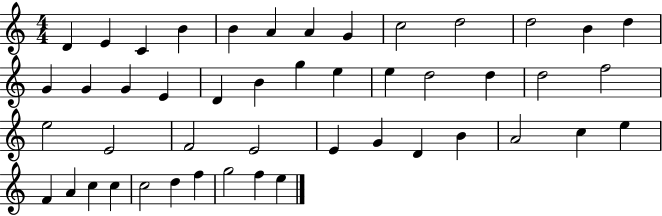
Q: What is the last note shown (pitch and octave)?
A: E5